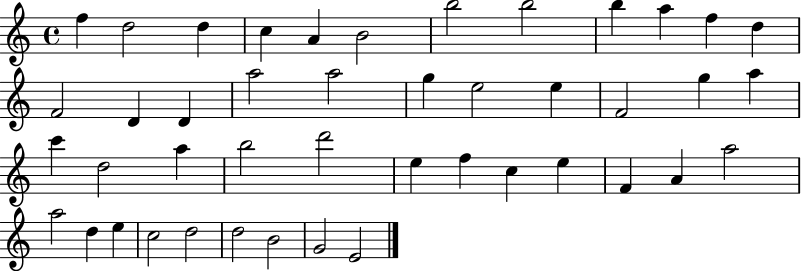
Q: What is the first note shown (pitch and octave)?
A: F5